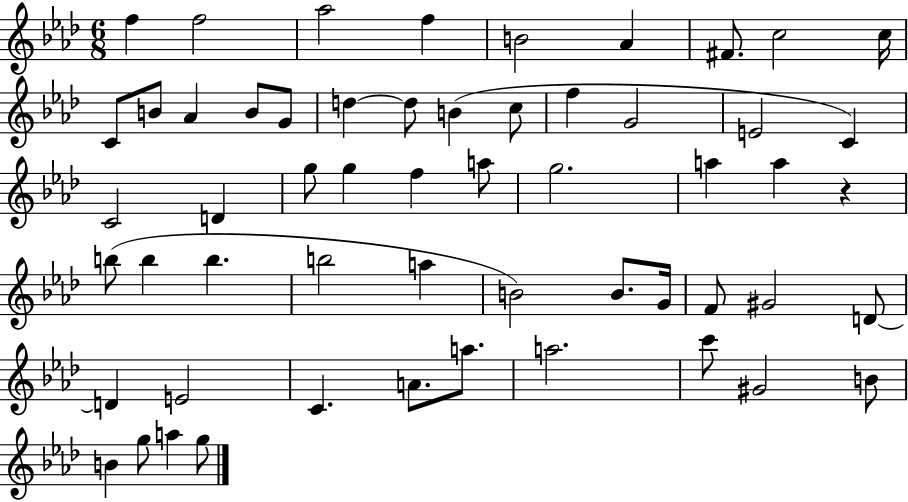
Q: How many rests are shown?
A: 1